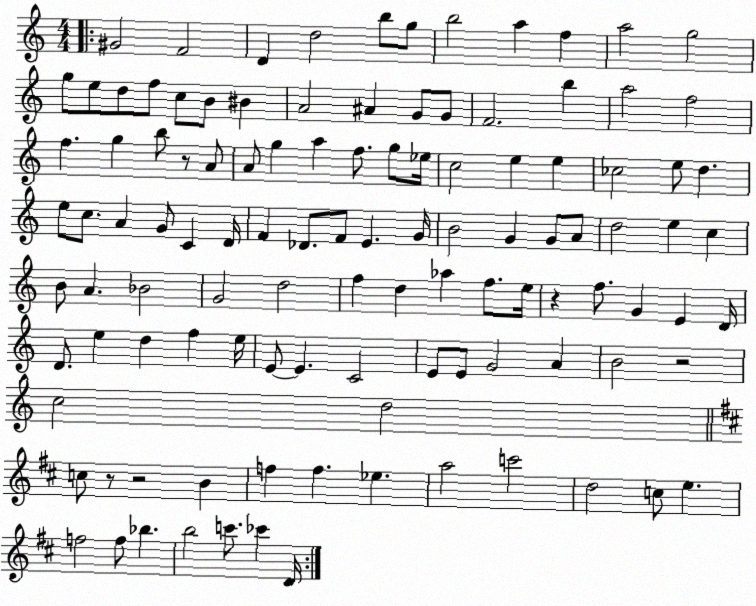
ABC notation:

X:1
T:
M:4/4
L:1/8
K:C
|: ^G4 F4 | D2 d4 b g | b4 a2 f2 | a4 g4 |
g e d f c B ^B2 | A4 ^A2 G G | F6 b2 | a4 f4 |
f3 g2 b z A | A g2 a2 f3/2 g _e/2 | c4 e2 e2 | _c4 e d3 |
e c3/2 A2 G C2 D/2 | F2 _D3/2 F E3 G/2 | B4 G2 G A | d4 e2 c2 |
B A3 _B4 | G4 d4 | f2 d2 _a2 f3/2 e/2 | z2 f3/2 G2 E2 D/2 |
D3/2 e2 d2 f2 e/2 | E- E3 C4 | E E G4 A2 | B4 z4 |
c4 d4 ||
K:Bm
=c z z4 B2 | =f2 =f3 _e3 | a4 =c'4 | d4 =c e3 |
=f4 =f _b3 | b4 =c'3/2 _c'2 D/2 :|